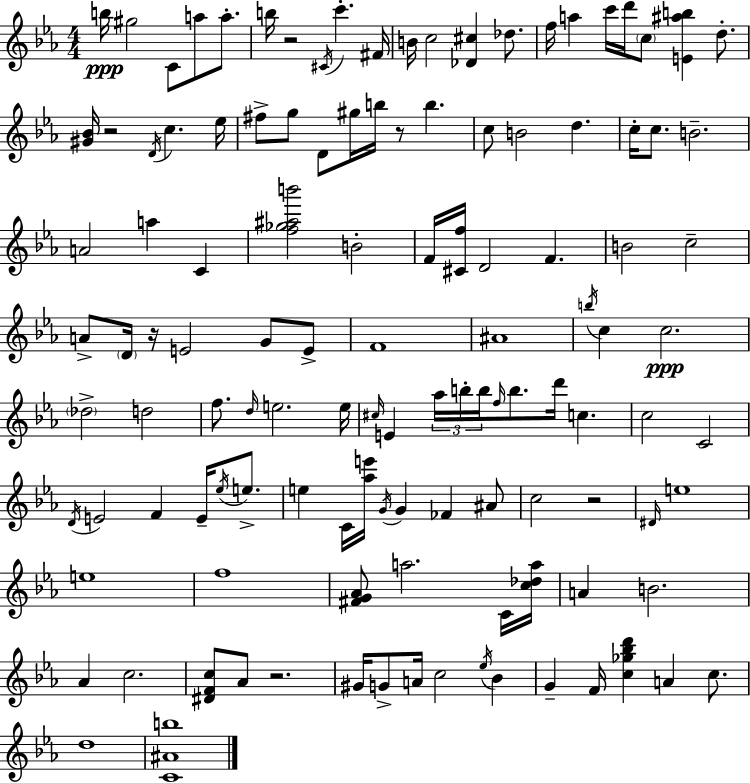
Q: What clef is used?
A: treble